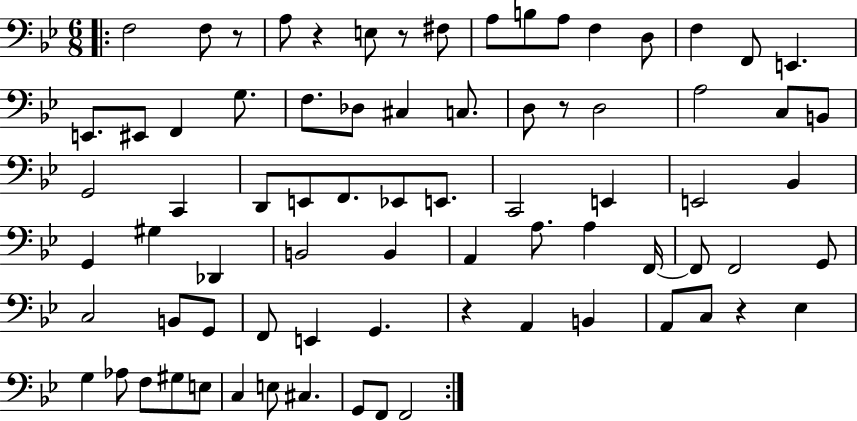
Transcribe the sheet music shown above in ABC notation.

X:1
T:
M:6/8
L:1/8
K:Bb clef=bass
|: F,4 F, z | A, z2 =E, z ^F, | A, =B, A, F,2 D, | F,2 F,, =E,,3 |
=E,,3/2 ^E,, F,,2 G,3/2 | F,3/2 _D, ^C,2 =C,3/2 | D, z D,4 | A,4 C, =B,, |
G,,4 C,,2 | D,, =E,, F,,3/2 _E,, =E,,3/2 | C,,4 =E,,2 | =E,,4 B,,2 |
G,,2 ^G,2 _D,,2 | =B,,4 =B,,2 | A,,2 A,3/2 A,2 F,,/2- | F,, F,,4 G,, |
C,4 =B,, G,, | F,, =E,,2 G,,3 | z2 A,,2 =B,,2 | A,, C, z2 E,2 |
G,2 _A, F, ^G, =E, | C,2 =E, ^C,3 | G,, F,, F,,4 :|